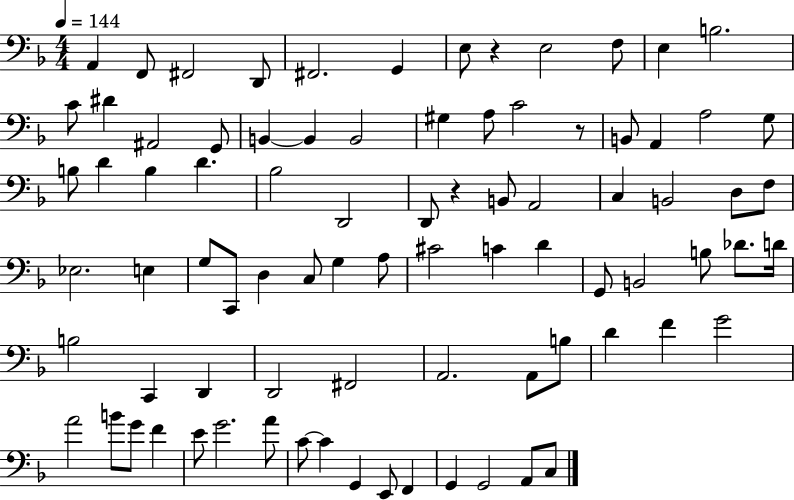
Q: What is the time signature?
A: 4/4